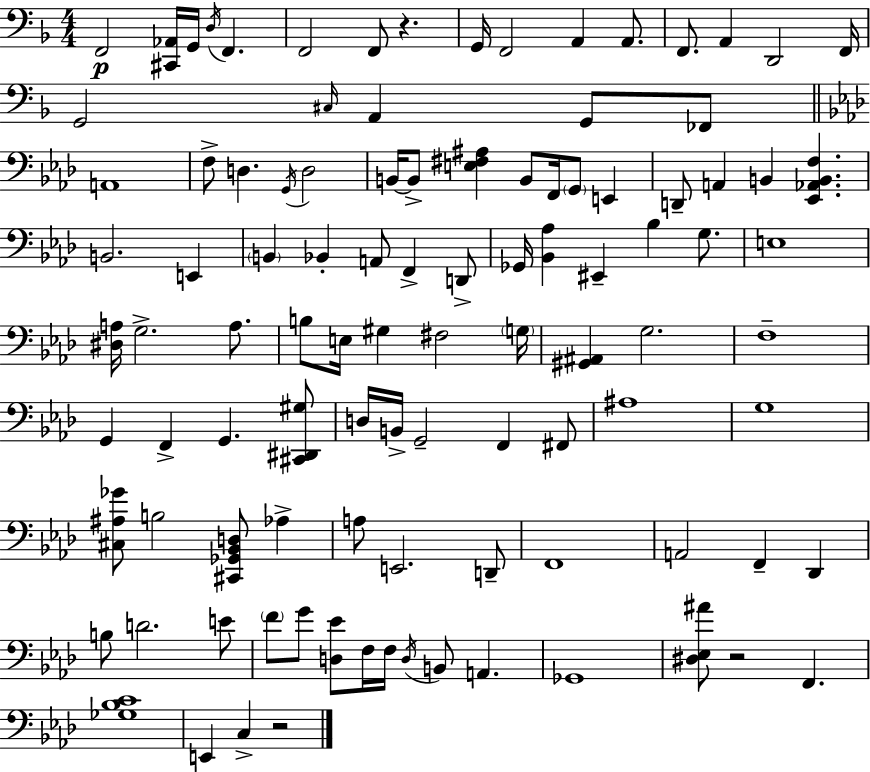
{
  \clef bass
  \numericTimeSignature
  \time 4/4
  \key f \major
  f,2\p <cis, aes,>16 g,16 \acciaccatura { d16 } f,4. | f,2 f,8 r4. | g,16 f,2 a,4 a,8. | f,8. a,4 d,2 f,16 | \break g,2 \grace { cis16 } a,4 g,8 fes,8 | \bar "||" \break \key aes \major a,1 | f8-> d4. \acciaccatura { g,16 } d2 | b,16~ b,8-> <e fis ais>4 b,8 f,16 \parenthesize g,8 e,4 | d,8-- a,4 b,4 <ees, aes, b, f>4. | \break b,2. e,4 | \parenthesize b,4 bes,4-. a,8 f,4-> d,8-> | ges,16 <bes, aes>4 eis,4-- bes4 g8. | e1 | \break <dis a>16 g2.-> a8. | b8 e16 gis4 fis2 \parenthesize g16 | <gis, ais,>4 g2. | f1-- | \break g,4 f,4-> g,4. <cis, dis, gis>8 | d16 b,16-> g,2-- f,4 fis,8 | ais1 | g1 | \break <cis ais ges'>8 b2 <cis, ges, bes, d>8 aes4-> | a8 e,2. d,8-- | f,1 | a,2 f,4-- des,4 | \break b8 d'2. e'8 | \parenthesize f'8 g'8 <d ees'>8 f16 f16 \acciaccatura { d16 } b,8 a,4. | ges,1 | <dis ees ais'>8 r2 f,4. | \break <ges bes c'>1 | e,4 c4-> r2 | \bar "|."
}